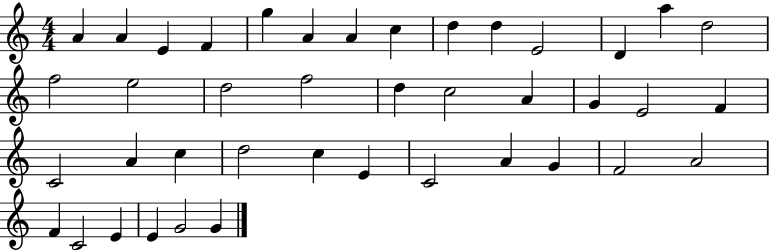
{
  \clef treble
  \numericTimeSignature
  \time 4/4
  \key c \major
  a'4 a'4 e'4 f'4 | g''4 a'4 a'4 c''4 | d''4 d''4 e'2 | d'4 a''4 d''2 | \break f''2 e''2 | d''2 f''2 | d''4 c''2 a'4 | g'4 e'2 f'4 | \break c'2 a'4 c''4 | d''2 c''4 e'4 | c'2 a'4 g'4 | f'2 a'2 | \break f'4 c'2 e'4 | e'4 g'2 g'4 | \bar "|."
}